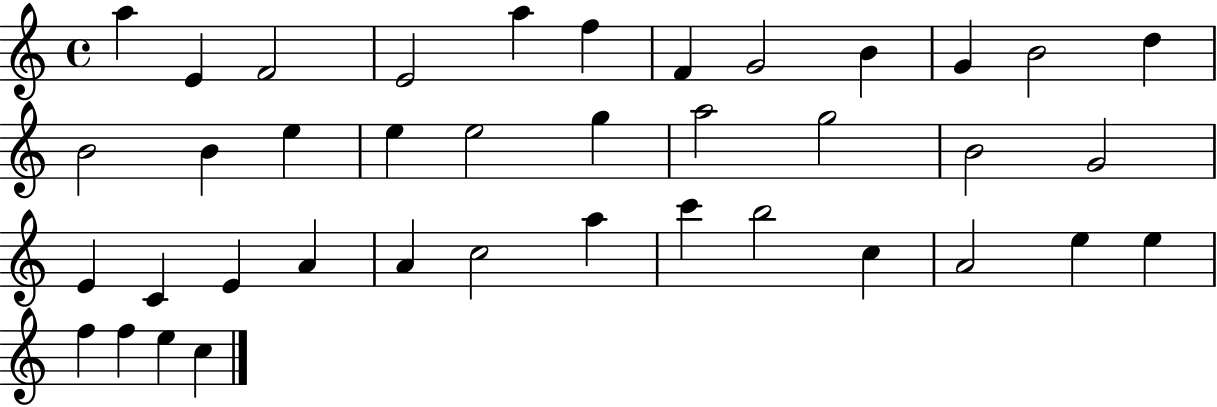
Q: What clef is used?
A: treble